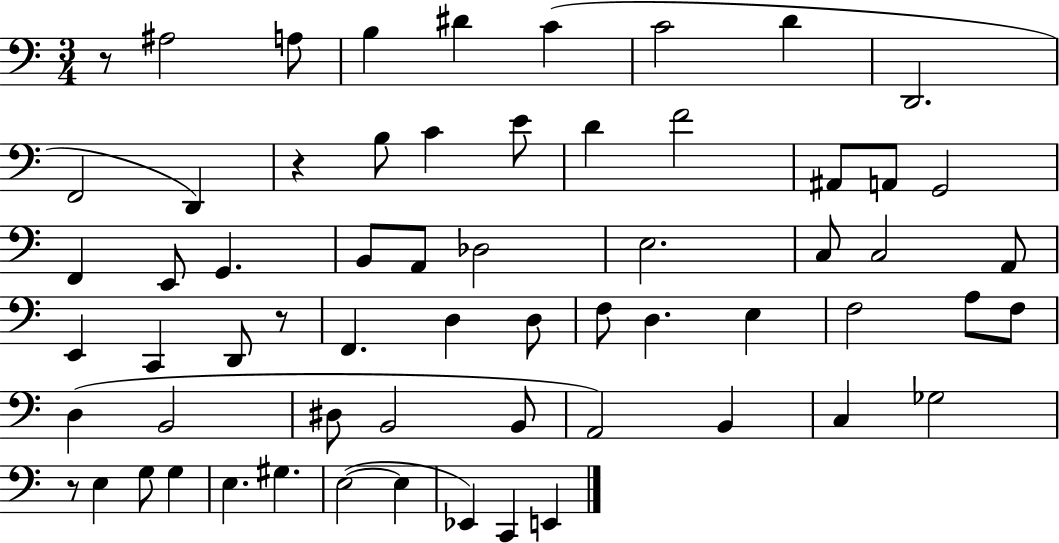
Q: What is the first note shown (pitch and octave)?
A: A#3